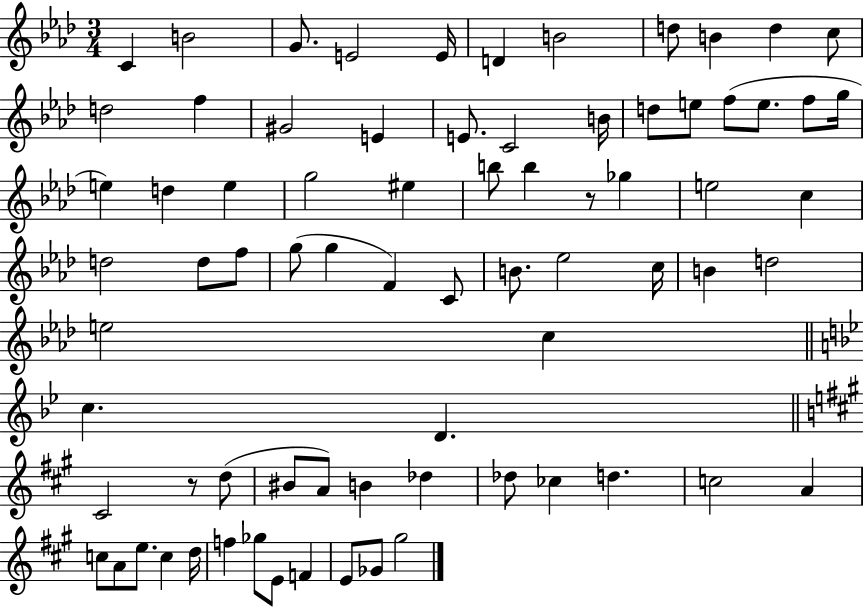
X:1
T:
M:3/4
L:1/8
K:Ab
C2 =B4 | G3/2 =E4 =E/2 | =D2 =B4 | =d =B2 =d2 c |
=d4 f2 | ^G4 =E2 | =E3/2 C4 =B/2 | =d =e (f =e3/2 f g/2 |
=e2) =d2 =e2 | g4 ^e2 | =b =b2 z _g2 | =e4 c2 |
=d4 =d f | (g g2 F2) C | =B3/2 e4 c/2 | =B2 =d4 |
=e4 c2 ||
K:Gm
c3 D3 ||
K:A
C4 z (d | ^B A) =B2 _d2 | _d _c2 =d3 | =c4 A2 |
=c A e3/2 =c2 d/2 | =f2 _g E =F2 | E _G ^g4 |]